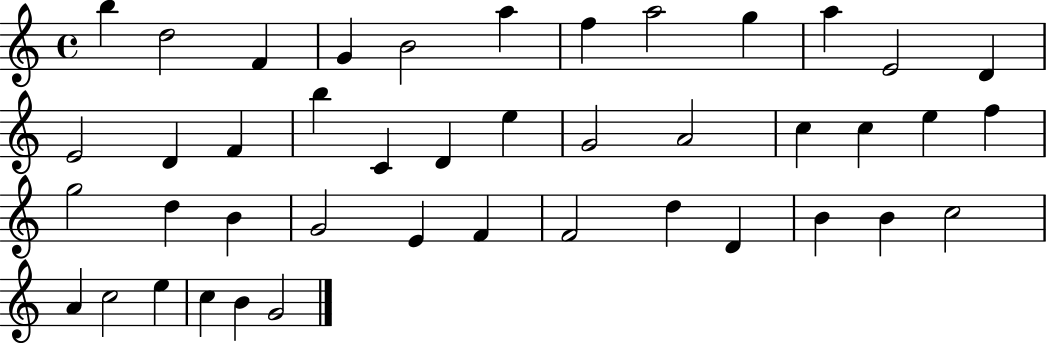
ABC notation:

X:1
T:
M:C
L:1/8
K:C
b2 d4 F2 | G2 B4 a2 | f2 a4 g2 | a2 E4 D2 |
E4 D2 F2 | b2 C2 D2 e2 | G4 A4 | c2 c2 e2 f2 |
g4 d2 B2 | G4 E2 F2 | F4 d2 D2 | B2 B2 c4 |
A2 c4 e2 | c2 B2 G4 |]